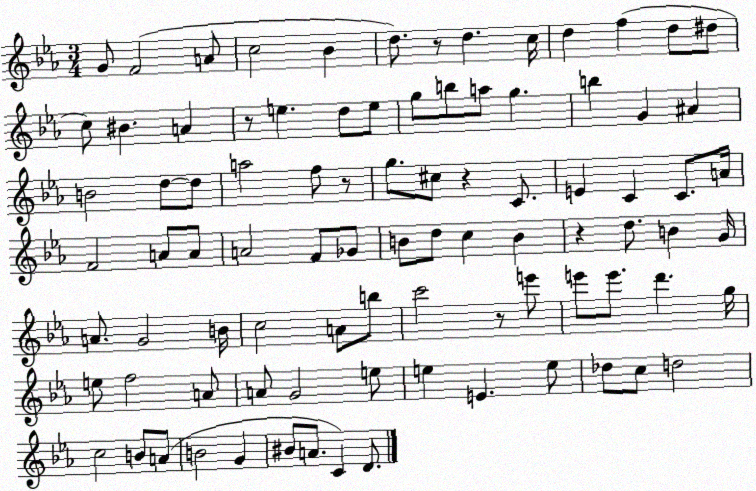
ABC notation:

X:1
T:
M:3/4
L:1/8
K:Eb
G (F4 =A | c4 B2 | d3/2) z d3 c/2 | d2 (f2 d ^d |
c) ^B3 =A2 | z =e3 d =e | g =b =a g3 | =b2 G2 ^A2 |
=B4 d- d | =a4 f z | g3/2 ^c z2 =C3/2 | =E2 C2 C3/2 =A/2 |
F4 =A =A | =A4 F _G | =B d c2 =B2 | z2 d3/2 =B2 G/2 |
=A3/2 G4 =B/2 | c4 =A =b | c'4 z =e' | =e' =e'3/2 d'3 g/2 |
=e f4 =A | =A G4 =e | =e2 =E3 =e | _d c =d4 |
c4 =B (=A | =B4 G2 | ^B =A3/2 C2) D3/2 |]